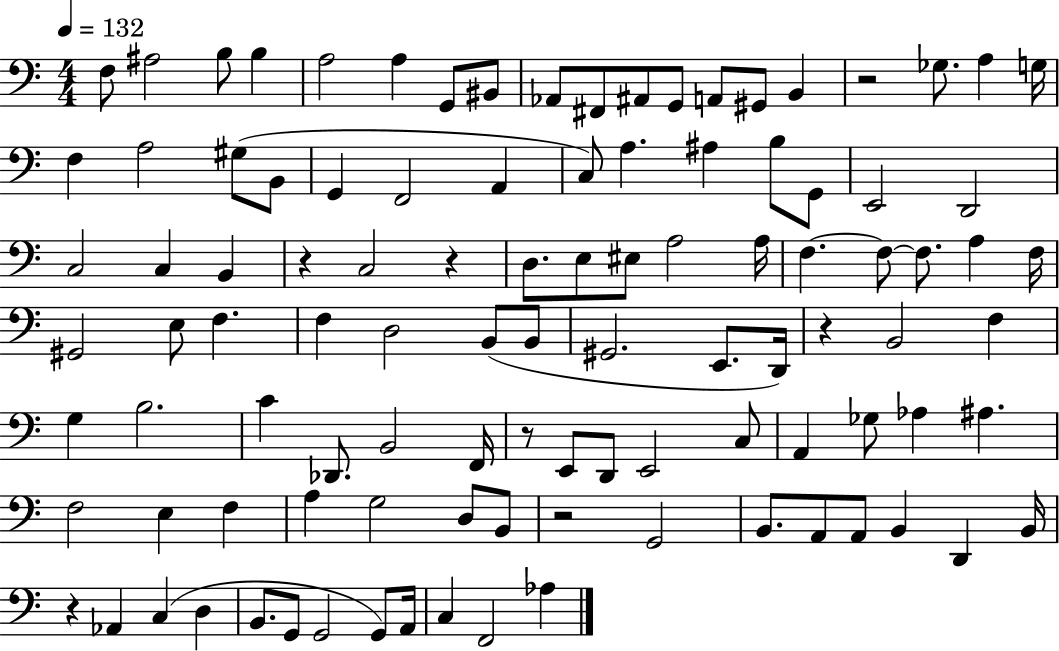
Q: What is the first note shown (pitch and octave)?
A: F3